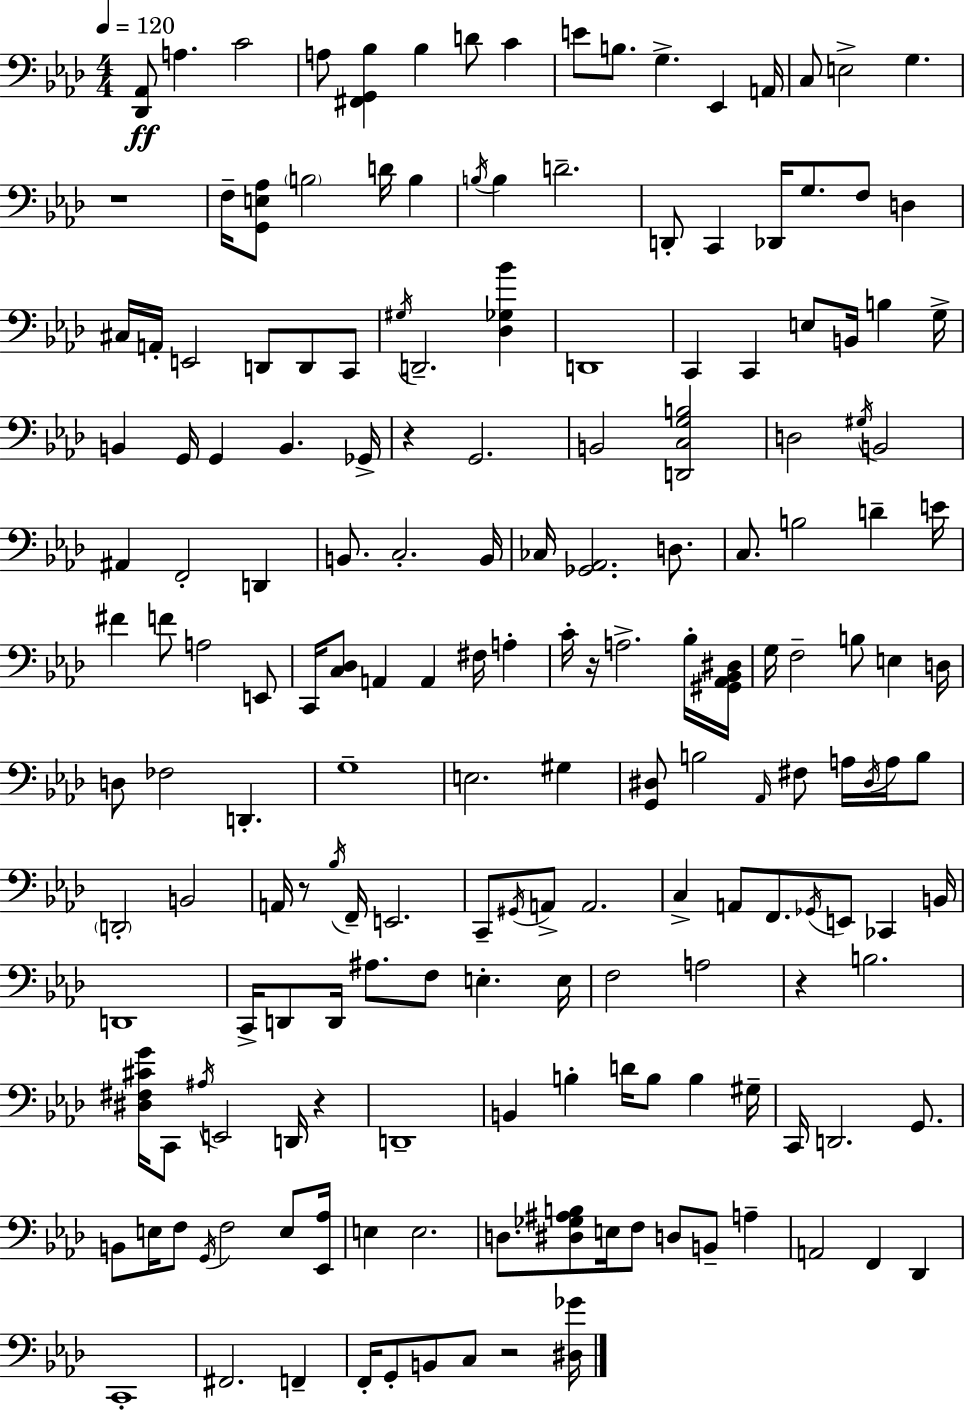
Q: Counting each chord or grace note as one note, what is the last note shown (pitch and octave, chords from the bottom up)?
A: [D#3,Gb4]